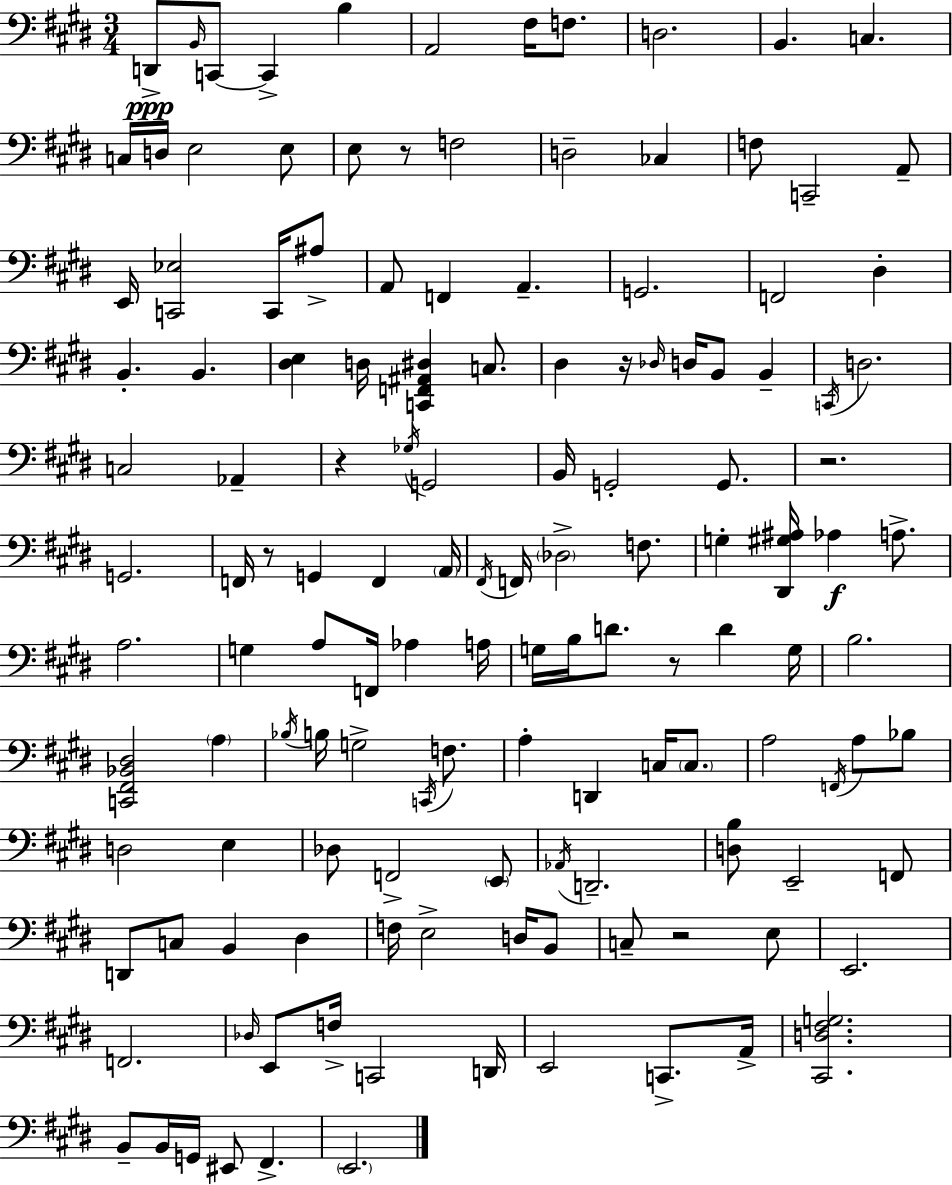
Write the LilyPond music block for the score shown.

{
  \clef bass
  \numericTimeSignature
  \time 3/4
  \key e \major
  d,8->\ppp \grace { b,16 } c,8~ c,4-> b4 | a,2 fis16 f8. | d2. | b,4. c4. | \break c16 d16 e2 e8 | e8 r8 f2 | d2-- ces4 | f8 c,2-- a,8-- | \break e,16 <c, ees>2 c,16 ais8-> | a,8 f,4 a,4.-- | g,2. | f,2 dis4-. | \break b,4.-. b,4. | <dis e>4 d16 <c, f, ais, dis>4 c8. | dis4 r16 \grace { des16 } d16 b,8 b,4-- | \acciaccatura { c,16 } d2. | \break c2 aes,4-- | r4 \acciaccatura { ges16 } g,2 | b,16 g,2-. g,8. | r2. | \break g,2. | f,16 r8 g,4 f,4 \parenthesize a,16 | \acciaccatura { fis,16 } f,16 \parenthesize des2-> f8. | g4-. <dis, gis ais>16 aes4\f a8.-> | \break a2. | g4 a8 f,16 aes4 a16 | g16 b16 d'8. r8 d'4 g16 | b2. | \break <c, fis, bes, dis>2 \parenthesize a4 | \acciaccatura { bes16 } b16 g2-> \acciaccatura { c,16 } f8. | a4-. d,4 c16 \parenthesize c8. | a2 \acciaccatura { f,16 } a8 bes8 | \break d2 e4 | des8 f,2-> \parenthesize e,8 | \acciaccatura { aes,16 } d,2.-- | <d b>8 e,2-- f,8 | \break d,8 c8 b,4 dis4 | f16 e2-> d16 b,8 | c8-- r2 e8 | e,2. | \break f,2. | \grace { des16 } e,8 f16-> c,2 d,16 | e,2 c,8.-> a,16-> | <cis, d fis g>2. | \break b,8-- b,16 g,16 eis,8 fis,4.-> | \parenthesize e,2. | \bar "|."
}